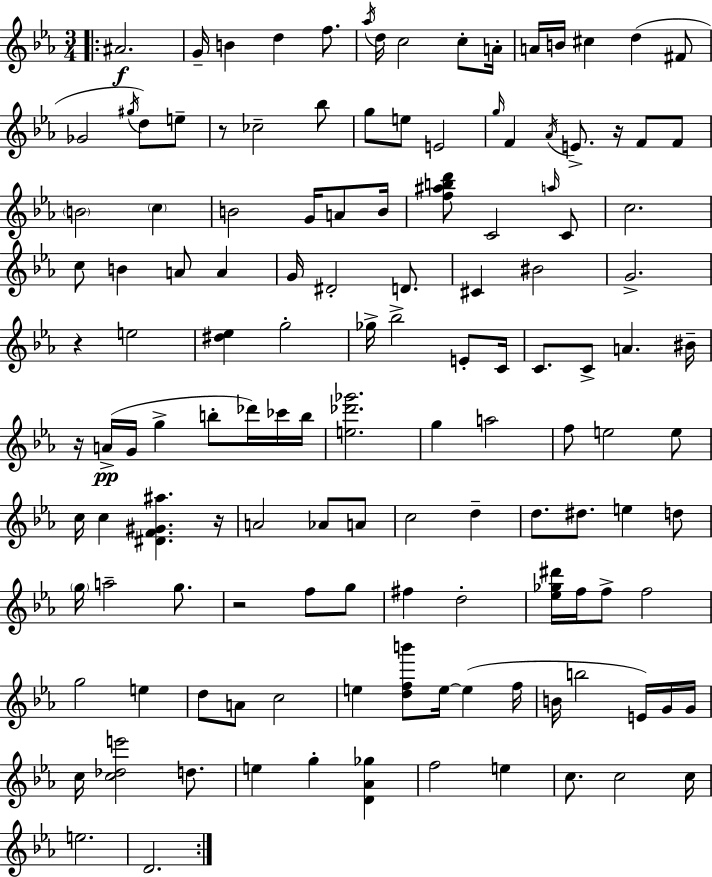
A#4/h. G4/s B4/q D5/q F5/e. {Ab5/s} D5/s C5/h C5/e A4/s A4/s B4/s C#5/q D5/q F#4/e Gb4/h {G#5/s} D5/e E5/e R/e Cb5/h Bb5/e G5/e E5/e E4/h {G5/s} F4/q {Ab4/s} E4/e. R/s F4/e F4/e B4/h C5/q B4/h G4/s A4/e B4/s [F5,A#5,B5,D6]/e C4/h {A5/s} C4/e C5/h. C5/e B4/q A4/e A4/q G4/s D#4/h D4/e. C#4/q B#4/h G4/h. R/q E5/h [D#5,Eb5]/q G5/h Gb5/s Bb5/h E4/e C4/s C4/e. C4/e A4/q. B#4/s R/s A4/s G4/s G5/q B5/e Db6/s Cb6/s B5/s [E5,Db6,Gb6]/h. G5/q A5/h F5/e E5/h E5/e C5/s C5/q [D#4,F4,G#4,A#5]/q. R/s A4/h Ab4/e A4/e C5/h D5/q D5/e. D#5/e. E5/q D5/e G5/s A5/h G5/e. R/h F5/e G5/e F#5/q D5/h [Eb5,Gb5,D#6]/s F5/s F5/e F5/h G5/h E5/q D5/e A4/e C5/h E5/q [D5,F5,B6]/e E5/s E5/q F5/s B4/s B5/h E4/s G4/s G4/s C5/s [C5,Db5,E6]/h D5/e. E5/q G5/q [D4,Ab4,Gb5]/q F5/h E5/q C5/e. C5/h C5/s E5/h. D4/h.